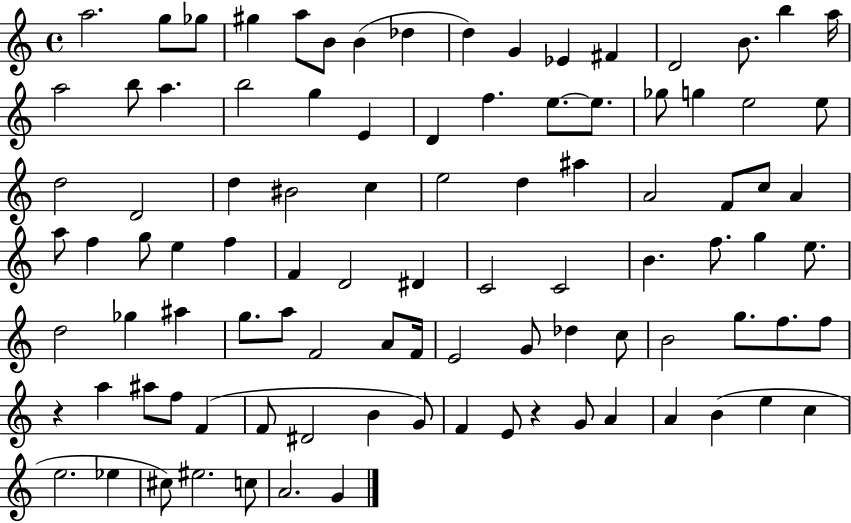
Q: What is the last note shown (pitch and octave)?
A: G4